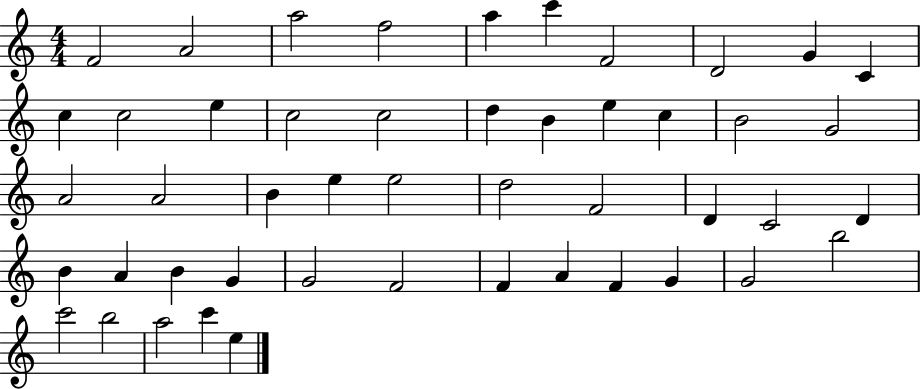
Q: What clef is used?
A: treble